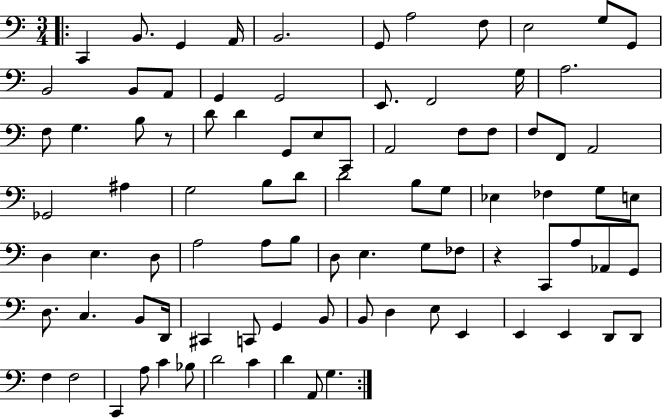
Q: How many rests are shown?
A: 2